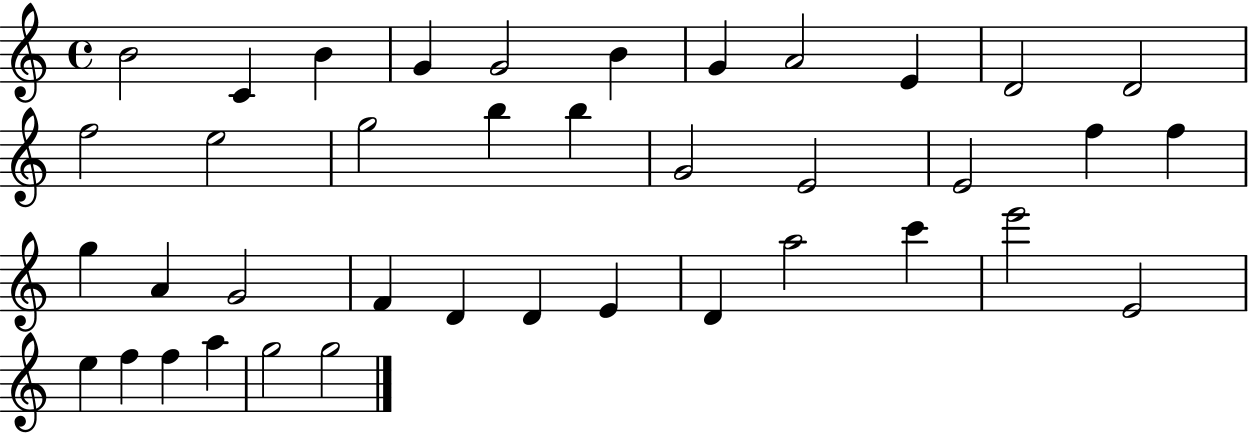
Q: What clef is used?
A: treble